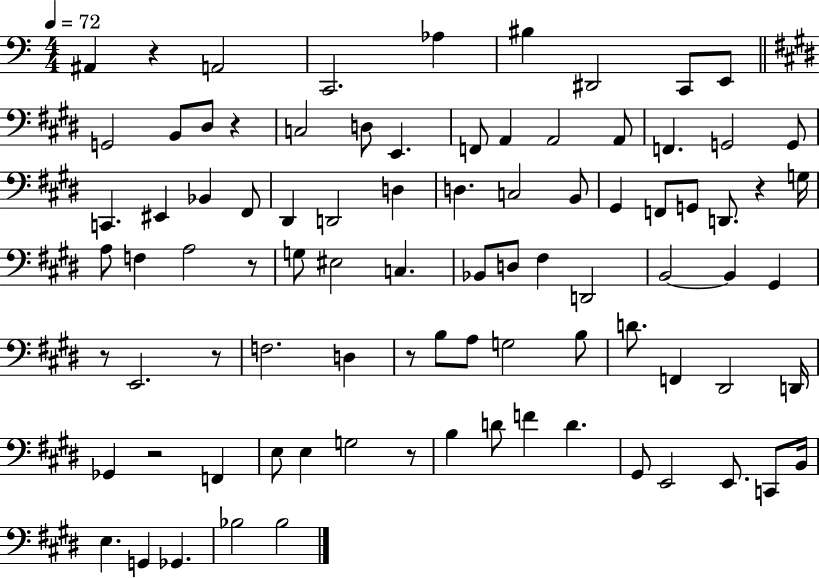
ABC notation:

X:1
T:
M:4/4
L:1/8
Q:1/4=72
K:C clef=bass
^A,,2 z2 =A,,4 | C,,6 _A,2 | ^B,2 ^D,,4 C,, E,, ||
K:E clef=bass
=G,,4 B,, D, z2 | =C,4 =D, E,,3 | =F,, A,,2 A,,4 A,, | =F,,3 =G,,4 =G,, |
=C,,3 ^E,,2 _B,,2 F,, | D,,2 =D,,4 =D,2 | =D,3 =C,4 B,, | G,,2 =F,, =G,, =D,,3/2 z2 =G,/2 |
A, =F,2 A,4 z | =G, ^E,4 =C,3 | _B,, =D, F,2 =D,,4 | B,,4- B,,2 G,,2 |
z E,,6 z | =F,6 =D,2 | z B, A, =G,4 B, | =D3/2 =F,,2 ^D,,4 =D,,/2 |
_G,,2 z4 =F,,2 | E, E,2 =G,4 z | B,2 =D =F2 =D3 | G,, E,,4 E,,3/2 =C,, B,,/2 |
E,3 =G,,2 _G,,3 | _B,4 _B,4 |]